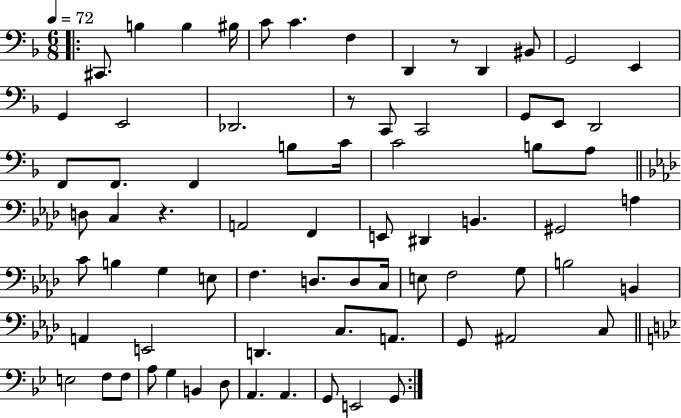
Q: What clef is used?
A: bass